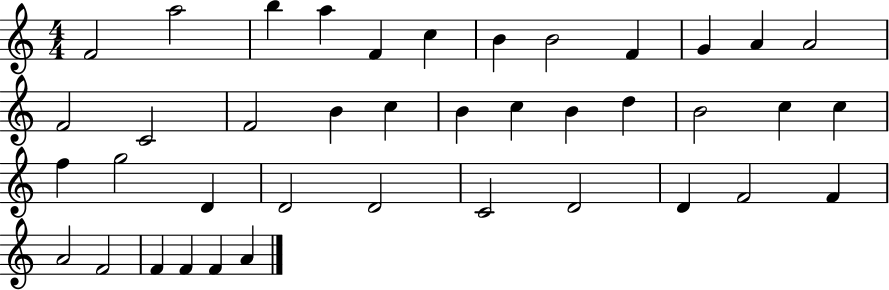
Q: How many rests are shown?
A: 0